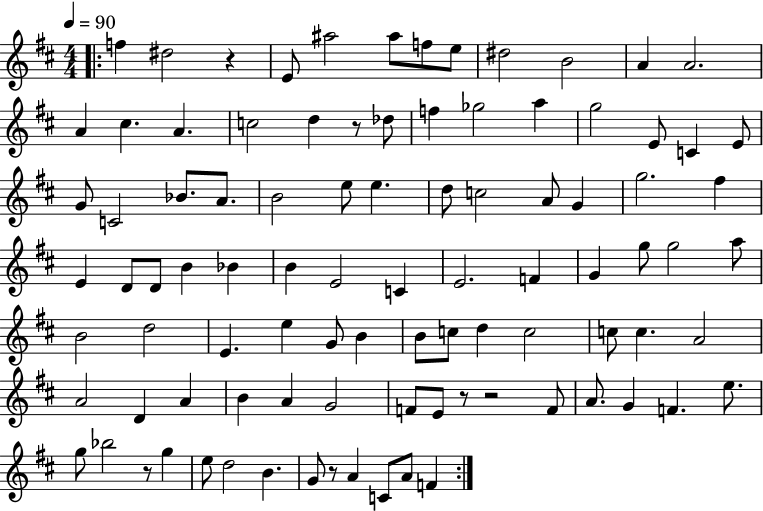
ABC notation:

X:1
T:
M:4/4
L:1/8
Q:1/4=90
K:D
|: =f2 ^d4 z2 | E ^a4 ^a =f e | ^d4 B4 | A2 A6 |
A2 c3 A3 | =c4 d2 z _d | =f2 _g4 a2 | g4 E =C2 E |
G =C4 _B3/2 A3/2 | B4 e e3 | d =c4 A G2 | g6 f2 |
E2 D D B2 _B2 | B2 E4 =C2 | E6 =F2 | G2 g g4 a |
B4 d4 | E3 e2 G B2 | B =c d2 =c4 | =c =c3 A4 |
A4 D2 A2 | B2 A2 G4 | =F E z z4 =F | A3/2 G2 =F3 e3/2 |
g _b4 z g2 | e d4 B3 | G z A2 =C A =F2 :|